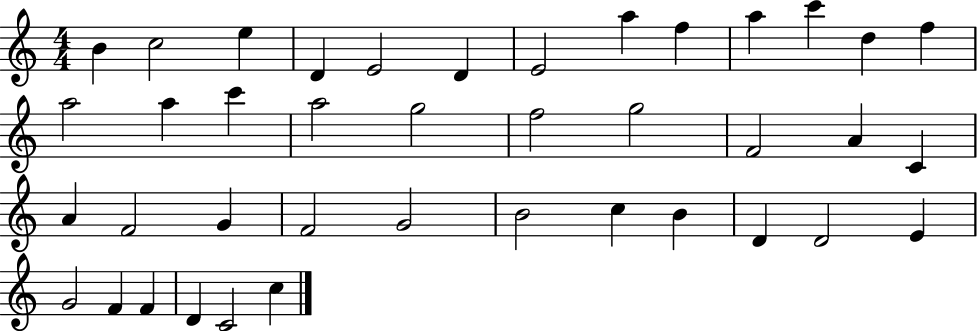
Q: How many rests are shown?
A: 0